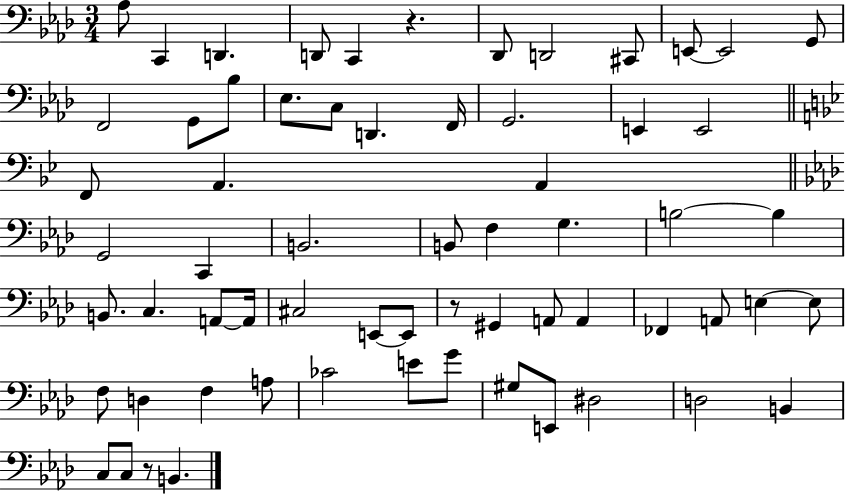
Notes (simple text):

Ab3/e C2/q D2/q. D2/e C2/q R/q. Db2/e D2/h C#2/e E2/e E2/h G2/e F2/h G2/e Bb3/e Eb3/e. C3/e D2/q. F2/s G2/h. E2/q E2/h F2/e A2/q. A2/q G2/h C2/q B2/h. B2/e F3/q G3/q. B3/h B3/q B2/e. C3/q. A2/e A2/s C#3/h E2/e E2/e R/e G#2/q A2/e A2/q Fb2/q A2/e E3/q E3/e F3/e D3/q F3/q A3/e Cb4/h E4/e G4/e G#3/e E2/e D#3/h D3/h B2/q C3/e C3/e R/e B2/q.